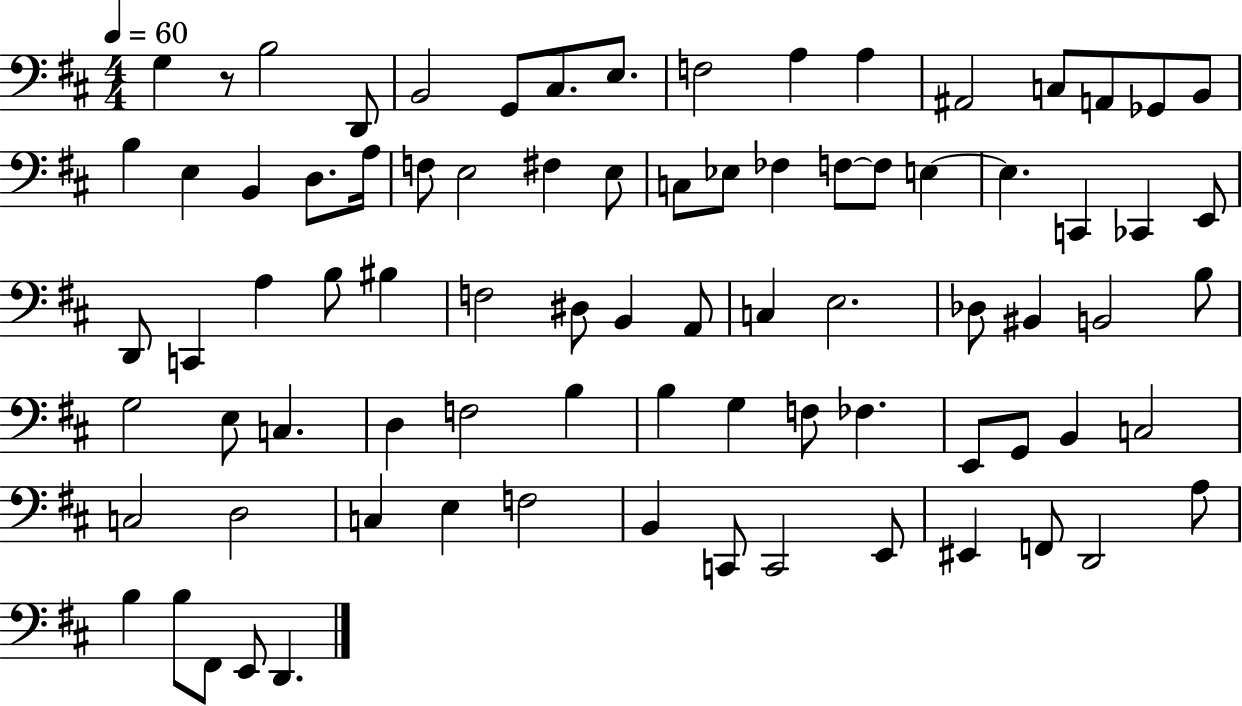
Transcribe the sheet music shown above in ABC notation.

X:1
T:
M:4/4
L:1/8
Q:1/4=60
K:D clef=bass
G,2 z B,4 D,, | B,,4 G,, C,3/2 E,3/2 | =F,4 A,2 A,2 | ^A,,4 =C, =A,, _G,, B,, |
B,2 E,2 B,,2 D,3/2 A,/2 | =F, E,4 ^F,2 E, | =C, _E, _F,2 =F,- =F, =E,2- | E,3 =C,,2 _C,,2 E,, |
D,, =C,,2 A,2 B, ^B,2 | =F,4 ^D, B,,2 A,, | =C,2 E,6 | _D, ^B,,2 =B,,4 =B, |
G,4 E, =C,3 | D,2 =F,4 B,2 | B,2 G,2 =F, _F,3 | E,, G,, B,,2 =C,4 |
=C,4 D,4 | =C,2 E,2 =F,4 | B,,2 =C,, =C,,4 E,, | ^E,,2 =F,, D,,4 A, |
B,2 B, F,, E,, D,,3 |]